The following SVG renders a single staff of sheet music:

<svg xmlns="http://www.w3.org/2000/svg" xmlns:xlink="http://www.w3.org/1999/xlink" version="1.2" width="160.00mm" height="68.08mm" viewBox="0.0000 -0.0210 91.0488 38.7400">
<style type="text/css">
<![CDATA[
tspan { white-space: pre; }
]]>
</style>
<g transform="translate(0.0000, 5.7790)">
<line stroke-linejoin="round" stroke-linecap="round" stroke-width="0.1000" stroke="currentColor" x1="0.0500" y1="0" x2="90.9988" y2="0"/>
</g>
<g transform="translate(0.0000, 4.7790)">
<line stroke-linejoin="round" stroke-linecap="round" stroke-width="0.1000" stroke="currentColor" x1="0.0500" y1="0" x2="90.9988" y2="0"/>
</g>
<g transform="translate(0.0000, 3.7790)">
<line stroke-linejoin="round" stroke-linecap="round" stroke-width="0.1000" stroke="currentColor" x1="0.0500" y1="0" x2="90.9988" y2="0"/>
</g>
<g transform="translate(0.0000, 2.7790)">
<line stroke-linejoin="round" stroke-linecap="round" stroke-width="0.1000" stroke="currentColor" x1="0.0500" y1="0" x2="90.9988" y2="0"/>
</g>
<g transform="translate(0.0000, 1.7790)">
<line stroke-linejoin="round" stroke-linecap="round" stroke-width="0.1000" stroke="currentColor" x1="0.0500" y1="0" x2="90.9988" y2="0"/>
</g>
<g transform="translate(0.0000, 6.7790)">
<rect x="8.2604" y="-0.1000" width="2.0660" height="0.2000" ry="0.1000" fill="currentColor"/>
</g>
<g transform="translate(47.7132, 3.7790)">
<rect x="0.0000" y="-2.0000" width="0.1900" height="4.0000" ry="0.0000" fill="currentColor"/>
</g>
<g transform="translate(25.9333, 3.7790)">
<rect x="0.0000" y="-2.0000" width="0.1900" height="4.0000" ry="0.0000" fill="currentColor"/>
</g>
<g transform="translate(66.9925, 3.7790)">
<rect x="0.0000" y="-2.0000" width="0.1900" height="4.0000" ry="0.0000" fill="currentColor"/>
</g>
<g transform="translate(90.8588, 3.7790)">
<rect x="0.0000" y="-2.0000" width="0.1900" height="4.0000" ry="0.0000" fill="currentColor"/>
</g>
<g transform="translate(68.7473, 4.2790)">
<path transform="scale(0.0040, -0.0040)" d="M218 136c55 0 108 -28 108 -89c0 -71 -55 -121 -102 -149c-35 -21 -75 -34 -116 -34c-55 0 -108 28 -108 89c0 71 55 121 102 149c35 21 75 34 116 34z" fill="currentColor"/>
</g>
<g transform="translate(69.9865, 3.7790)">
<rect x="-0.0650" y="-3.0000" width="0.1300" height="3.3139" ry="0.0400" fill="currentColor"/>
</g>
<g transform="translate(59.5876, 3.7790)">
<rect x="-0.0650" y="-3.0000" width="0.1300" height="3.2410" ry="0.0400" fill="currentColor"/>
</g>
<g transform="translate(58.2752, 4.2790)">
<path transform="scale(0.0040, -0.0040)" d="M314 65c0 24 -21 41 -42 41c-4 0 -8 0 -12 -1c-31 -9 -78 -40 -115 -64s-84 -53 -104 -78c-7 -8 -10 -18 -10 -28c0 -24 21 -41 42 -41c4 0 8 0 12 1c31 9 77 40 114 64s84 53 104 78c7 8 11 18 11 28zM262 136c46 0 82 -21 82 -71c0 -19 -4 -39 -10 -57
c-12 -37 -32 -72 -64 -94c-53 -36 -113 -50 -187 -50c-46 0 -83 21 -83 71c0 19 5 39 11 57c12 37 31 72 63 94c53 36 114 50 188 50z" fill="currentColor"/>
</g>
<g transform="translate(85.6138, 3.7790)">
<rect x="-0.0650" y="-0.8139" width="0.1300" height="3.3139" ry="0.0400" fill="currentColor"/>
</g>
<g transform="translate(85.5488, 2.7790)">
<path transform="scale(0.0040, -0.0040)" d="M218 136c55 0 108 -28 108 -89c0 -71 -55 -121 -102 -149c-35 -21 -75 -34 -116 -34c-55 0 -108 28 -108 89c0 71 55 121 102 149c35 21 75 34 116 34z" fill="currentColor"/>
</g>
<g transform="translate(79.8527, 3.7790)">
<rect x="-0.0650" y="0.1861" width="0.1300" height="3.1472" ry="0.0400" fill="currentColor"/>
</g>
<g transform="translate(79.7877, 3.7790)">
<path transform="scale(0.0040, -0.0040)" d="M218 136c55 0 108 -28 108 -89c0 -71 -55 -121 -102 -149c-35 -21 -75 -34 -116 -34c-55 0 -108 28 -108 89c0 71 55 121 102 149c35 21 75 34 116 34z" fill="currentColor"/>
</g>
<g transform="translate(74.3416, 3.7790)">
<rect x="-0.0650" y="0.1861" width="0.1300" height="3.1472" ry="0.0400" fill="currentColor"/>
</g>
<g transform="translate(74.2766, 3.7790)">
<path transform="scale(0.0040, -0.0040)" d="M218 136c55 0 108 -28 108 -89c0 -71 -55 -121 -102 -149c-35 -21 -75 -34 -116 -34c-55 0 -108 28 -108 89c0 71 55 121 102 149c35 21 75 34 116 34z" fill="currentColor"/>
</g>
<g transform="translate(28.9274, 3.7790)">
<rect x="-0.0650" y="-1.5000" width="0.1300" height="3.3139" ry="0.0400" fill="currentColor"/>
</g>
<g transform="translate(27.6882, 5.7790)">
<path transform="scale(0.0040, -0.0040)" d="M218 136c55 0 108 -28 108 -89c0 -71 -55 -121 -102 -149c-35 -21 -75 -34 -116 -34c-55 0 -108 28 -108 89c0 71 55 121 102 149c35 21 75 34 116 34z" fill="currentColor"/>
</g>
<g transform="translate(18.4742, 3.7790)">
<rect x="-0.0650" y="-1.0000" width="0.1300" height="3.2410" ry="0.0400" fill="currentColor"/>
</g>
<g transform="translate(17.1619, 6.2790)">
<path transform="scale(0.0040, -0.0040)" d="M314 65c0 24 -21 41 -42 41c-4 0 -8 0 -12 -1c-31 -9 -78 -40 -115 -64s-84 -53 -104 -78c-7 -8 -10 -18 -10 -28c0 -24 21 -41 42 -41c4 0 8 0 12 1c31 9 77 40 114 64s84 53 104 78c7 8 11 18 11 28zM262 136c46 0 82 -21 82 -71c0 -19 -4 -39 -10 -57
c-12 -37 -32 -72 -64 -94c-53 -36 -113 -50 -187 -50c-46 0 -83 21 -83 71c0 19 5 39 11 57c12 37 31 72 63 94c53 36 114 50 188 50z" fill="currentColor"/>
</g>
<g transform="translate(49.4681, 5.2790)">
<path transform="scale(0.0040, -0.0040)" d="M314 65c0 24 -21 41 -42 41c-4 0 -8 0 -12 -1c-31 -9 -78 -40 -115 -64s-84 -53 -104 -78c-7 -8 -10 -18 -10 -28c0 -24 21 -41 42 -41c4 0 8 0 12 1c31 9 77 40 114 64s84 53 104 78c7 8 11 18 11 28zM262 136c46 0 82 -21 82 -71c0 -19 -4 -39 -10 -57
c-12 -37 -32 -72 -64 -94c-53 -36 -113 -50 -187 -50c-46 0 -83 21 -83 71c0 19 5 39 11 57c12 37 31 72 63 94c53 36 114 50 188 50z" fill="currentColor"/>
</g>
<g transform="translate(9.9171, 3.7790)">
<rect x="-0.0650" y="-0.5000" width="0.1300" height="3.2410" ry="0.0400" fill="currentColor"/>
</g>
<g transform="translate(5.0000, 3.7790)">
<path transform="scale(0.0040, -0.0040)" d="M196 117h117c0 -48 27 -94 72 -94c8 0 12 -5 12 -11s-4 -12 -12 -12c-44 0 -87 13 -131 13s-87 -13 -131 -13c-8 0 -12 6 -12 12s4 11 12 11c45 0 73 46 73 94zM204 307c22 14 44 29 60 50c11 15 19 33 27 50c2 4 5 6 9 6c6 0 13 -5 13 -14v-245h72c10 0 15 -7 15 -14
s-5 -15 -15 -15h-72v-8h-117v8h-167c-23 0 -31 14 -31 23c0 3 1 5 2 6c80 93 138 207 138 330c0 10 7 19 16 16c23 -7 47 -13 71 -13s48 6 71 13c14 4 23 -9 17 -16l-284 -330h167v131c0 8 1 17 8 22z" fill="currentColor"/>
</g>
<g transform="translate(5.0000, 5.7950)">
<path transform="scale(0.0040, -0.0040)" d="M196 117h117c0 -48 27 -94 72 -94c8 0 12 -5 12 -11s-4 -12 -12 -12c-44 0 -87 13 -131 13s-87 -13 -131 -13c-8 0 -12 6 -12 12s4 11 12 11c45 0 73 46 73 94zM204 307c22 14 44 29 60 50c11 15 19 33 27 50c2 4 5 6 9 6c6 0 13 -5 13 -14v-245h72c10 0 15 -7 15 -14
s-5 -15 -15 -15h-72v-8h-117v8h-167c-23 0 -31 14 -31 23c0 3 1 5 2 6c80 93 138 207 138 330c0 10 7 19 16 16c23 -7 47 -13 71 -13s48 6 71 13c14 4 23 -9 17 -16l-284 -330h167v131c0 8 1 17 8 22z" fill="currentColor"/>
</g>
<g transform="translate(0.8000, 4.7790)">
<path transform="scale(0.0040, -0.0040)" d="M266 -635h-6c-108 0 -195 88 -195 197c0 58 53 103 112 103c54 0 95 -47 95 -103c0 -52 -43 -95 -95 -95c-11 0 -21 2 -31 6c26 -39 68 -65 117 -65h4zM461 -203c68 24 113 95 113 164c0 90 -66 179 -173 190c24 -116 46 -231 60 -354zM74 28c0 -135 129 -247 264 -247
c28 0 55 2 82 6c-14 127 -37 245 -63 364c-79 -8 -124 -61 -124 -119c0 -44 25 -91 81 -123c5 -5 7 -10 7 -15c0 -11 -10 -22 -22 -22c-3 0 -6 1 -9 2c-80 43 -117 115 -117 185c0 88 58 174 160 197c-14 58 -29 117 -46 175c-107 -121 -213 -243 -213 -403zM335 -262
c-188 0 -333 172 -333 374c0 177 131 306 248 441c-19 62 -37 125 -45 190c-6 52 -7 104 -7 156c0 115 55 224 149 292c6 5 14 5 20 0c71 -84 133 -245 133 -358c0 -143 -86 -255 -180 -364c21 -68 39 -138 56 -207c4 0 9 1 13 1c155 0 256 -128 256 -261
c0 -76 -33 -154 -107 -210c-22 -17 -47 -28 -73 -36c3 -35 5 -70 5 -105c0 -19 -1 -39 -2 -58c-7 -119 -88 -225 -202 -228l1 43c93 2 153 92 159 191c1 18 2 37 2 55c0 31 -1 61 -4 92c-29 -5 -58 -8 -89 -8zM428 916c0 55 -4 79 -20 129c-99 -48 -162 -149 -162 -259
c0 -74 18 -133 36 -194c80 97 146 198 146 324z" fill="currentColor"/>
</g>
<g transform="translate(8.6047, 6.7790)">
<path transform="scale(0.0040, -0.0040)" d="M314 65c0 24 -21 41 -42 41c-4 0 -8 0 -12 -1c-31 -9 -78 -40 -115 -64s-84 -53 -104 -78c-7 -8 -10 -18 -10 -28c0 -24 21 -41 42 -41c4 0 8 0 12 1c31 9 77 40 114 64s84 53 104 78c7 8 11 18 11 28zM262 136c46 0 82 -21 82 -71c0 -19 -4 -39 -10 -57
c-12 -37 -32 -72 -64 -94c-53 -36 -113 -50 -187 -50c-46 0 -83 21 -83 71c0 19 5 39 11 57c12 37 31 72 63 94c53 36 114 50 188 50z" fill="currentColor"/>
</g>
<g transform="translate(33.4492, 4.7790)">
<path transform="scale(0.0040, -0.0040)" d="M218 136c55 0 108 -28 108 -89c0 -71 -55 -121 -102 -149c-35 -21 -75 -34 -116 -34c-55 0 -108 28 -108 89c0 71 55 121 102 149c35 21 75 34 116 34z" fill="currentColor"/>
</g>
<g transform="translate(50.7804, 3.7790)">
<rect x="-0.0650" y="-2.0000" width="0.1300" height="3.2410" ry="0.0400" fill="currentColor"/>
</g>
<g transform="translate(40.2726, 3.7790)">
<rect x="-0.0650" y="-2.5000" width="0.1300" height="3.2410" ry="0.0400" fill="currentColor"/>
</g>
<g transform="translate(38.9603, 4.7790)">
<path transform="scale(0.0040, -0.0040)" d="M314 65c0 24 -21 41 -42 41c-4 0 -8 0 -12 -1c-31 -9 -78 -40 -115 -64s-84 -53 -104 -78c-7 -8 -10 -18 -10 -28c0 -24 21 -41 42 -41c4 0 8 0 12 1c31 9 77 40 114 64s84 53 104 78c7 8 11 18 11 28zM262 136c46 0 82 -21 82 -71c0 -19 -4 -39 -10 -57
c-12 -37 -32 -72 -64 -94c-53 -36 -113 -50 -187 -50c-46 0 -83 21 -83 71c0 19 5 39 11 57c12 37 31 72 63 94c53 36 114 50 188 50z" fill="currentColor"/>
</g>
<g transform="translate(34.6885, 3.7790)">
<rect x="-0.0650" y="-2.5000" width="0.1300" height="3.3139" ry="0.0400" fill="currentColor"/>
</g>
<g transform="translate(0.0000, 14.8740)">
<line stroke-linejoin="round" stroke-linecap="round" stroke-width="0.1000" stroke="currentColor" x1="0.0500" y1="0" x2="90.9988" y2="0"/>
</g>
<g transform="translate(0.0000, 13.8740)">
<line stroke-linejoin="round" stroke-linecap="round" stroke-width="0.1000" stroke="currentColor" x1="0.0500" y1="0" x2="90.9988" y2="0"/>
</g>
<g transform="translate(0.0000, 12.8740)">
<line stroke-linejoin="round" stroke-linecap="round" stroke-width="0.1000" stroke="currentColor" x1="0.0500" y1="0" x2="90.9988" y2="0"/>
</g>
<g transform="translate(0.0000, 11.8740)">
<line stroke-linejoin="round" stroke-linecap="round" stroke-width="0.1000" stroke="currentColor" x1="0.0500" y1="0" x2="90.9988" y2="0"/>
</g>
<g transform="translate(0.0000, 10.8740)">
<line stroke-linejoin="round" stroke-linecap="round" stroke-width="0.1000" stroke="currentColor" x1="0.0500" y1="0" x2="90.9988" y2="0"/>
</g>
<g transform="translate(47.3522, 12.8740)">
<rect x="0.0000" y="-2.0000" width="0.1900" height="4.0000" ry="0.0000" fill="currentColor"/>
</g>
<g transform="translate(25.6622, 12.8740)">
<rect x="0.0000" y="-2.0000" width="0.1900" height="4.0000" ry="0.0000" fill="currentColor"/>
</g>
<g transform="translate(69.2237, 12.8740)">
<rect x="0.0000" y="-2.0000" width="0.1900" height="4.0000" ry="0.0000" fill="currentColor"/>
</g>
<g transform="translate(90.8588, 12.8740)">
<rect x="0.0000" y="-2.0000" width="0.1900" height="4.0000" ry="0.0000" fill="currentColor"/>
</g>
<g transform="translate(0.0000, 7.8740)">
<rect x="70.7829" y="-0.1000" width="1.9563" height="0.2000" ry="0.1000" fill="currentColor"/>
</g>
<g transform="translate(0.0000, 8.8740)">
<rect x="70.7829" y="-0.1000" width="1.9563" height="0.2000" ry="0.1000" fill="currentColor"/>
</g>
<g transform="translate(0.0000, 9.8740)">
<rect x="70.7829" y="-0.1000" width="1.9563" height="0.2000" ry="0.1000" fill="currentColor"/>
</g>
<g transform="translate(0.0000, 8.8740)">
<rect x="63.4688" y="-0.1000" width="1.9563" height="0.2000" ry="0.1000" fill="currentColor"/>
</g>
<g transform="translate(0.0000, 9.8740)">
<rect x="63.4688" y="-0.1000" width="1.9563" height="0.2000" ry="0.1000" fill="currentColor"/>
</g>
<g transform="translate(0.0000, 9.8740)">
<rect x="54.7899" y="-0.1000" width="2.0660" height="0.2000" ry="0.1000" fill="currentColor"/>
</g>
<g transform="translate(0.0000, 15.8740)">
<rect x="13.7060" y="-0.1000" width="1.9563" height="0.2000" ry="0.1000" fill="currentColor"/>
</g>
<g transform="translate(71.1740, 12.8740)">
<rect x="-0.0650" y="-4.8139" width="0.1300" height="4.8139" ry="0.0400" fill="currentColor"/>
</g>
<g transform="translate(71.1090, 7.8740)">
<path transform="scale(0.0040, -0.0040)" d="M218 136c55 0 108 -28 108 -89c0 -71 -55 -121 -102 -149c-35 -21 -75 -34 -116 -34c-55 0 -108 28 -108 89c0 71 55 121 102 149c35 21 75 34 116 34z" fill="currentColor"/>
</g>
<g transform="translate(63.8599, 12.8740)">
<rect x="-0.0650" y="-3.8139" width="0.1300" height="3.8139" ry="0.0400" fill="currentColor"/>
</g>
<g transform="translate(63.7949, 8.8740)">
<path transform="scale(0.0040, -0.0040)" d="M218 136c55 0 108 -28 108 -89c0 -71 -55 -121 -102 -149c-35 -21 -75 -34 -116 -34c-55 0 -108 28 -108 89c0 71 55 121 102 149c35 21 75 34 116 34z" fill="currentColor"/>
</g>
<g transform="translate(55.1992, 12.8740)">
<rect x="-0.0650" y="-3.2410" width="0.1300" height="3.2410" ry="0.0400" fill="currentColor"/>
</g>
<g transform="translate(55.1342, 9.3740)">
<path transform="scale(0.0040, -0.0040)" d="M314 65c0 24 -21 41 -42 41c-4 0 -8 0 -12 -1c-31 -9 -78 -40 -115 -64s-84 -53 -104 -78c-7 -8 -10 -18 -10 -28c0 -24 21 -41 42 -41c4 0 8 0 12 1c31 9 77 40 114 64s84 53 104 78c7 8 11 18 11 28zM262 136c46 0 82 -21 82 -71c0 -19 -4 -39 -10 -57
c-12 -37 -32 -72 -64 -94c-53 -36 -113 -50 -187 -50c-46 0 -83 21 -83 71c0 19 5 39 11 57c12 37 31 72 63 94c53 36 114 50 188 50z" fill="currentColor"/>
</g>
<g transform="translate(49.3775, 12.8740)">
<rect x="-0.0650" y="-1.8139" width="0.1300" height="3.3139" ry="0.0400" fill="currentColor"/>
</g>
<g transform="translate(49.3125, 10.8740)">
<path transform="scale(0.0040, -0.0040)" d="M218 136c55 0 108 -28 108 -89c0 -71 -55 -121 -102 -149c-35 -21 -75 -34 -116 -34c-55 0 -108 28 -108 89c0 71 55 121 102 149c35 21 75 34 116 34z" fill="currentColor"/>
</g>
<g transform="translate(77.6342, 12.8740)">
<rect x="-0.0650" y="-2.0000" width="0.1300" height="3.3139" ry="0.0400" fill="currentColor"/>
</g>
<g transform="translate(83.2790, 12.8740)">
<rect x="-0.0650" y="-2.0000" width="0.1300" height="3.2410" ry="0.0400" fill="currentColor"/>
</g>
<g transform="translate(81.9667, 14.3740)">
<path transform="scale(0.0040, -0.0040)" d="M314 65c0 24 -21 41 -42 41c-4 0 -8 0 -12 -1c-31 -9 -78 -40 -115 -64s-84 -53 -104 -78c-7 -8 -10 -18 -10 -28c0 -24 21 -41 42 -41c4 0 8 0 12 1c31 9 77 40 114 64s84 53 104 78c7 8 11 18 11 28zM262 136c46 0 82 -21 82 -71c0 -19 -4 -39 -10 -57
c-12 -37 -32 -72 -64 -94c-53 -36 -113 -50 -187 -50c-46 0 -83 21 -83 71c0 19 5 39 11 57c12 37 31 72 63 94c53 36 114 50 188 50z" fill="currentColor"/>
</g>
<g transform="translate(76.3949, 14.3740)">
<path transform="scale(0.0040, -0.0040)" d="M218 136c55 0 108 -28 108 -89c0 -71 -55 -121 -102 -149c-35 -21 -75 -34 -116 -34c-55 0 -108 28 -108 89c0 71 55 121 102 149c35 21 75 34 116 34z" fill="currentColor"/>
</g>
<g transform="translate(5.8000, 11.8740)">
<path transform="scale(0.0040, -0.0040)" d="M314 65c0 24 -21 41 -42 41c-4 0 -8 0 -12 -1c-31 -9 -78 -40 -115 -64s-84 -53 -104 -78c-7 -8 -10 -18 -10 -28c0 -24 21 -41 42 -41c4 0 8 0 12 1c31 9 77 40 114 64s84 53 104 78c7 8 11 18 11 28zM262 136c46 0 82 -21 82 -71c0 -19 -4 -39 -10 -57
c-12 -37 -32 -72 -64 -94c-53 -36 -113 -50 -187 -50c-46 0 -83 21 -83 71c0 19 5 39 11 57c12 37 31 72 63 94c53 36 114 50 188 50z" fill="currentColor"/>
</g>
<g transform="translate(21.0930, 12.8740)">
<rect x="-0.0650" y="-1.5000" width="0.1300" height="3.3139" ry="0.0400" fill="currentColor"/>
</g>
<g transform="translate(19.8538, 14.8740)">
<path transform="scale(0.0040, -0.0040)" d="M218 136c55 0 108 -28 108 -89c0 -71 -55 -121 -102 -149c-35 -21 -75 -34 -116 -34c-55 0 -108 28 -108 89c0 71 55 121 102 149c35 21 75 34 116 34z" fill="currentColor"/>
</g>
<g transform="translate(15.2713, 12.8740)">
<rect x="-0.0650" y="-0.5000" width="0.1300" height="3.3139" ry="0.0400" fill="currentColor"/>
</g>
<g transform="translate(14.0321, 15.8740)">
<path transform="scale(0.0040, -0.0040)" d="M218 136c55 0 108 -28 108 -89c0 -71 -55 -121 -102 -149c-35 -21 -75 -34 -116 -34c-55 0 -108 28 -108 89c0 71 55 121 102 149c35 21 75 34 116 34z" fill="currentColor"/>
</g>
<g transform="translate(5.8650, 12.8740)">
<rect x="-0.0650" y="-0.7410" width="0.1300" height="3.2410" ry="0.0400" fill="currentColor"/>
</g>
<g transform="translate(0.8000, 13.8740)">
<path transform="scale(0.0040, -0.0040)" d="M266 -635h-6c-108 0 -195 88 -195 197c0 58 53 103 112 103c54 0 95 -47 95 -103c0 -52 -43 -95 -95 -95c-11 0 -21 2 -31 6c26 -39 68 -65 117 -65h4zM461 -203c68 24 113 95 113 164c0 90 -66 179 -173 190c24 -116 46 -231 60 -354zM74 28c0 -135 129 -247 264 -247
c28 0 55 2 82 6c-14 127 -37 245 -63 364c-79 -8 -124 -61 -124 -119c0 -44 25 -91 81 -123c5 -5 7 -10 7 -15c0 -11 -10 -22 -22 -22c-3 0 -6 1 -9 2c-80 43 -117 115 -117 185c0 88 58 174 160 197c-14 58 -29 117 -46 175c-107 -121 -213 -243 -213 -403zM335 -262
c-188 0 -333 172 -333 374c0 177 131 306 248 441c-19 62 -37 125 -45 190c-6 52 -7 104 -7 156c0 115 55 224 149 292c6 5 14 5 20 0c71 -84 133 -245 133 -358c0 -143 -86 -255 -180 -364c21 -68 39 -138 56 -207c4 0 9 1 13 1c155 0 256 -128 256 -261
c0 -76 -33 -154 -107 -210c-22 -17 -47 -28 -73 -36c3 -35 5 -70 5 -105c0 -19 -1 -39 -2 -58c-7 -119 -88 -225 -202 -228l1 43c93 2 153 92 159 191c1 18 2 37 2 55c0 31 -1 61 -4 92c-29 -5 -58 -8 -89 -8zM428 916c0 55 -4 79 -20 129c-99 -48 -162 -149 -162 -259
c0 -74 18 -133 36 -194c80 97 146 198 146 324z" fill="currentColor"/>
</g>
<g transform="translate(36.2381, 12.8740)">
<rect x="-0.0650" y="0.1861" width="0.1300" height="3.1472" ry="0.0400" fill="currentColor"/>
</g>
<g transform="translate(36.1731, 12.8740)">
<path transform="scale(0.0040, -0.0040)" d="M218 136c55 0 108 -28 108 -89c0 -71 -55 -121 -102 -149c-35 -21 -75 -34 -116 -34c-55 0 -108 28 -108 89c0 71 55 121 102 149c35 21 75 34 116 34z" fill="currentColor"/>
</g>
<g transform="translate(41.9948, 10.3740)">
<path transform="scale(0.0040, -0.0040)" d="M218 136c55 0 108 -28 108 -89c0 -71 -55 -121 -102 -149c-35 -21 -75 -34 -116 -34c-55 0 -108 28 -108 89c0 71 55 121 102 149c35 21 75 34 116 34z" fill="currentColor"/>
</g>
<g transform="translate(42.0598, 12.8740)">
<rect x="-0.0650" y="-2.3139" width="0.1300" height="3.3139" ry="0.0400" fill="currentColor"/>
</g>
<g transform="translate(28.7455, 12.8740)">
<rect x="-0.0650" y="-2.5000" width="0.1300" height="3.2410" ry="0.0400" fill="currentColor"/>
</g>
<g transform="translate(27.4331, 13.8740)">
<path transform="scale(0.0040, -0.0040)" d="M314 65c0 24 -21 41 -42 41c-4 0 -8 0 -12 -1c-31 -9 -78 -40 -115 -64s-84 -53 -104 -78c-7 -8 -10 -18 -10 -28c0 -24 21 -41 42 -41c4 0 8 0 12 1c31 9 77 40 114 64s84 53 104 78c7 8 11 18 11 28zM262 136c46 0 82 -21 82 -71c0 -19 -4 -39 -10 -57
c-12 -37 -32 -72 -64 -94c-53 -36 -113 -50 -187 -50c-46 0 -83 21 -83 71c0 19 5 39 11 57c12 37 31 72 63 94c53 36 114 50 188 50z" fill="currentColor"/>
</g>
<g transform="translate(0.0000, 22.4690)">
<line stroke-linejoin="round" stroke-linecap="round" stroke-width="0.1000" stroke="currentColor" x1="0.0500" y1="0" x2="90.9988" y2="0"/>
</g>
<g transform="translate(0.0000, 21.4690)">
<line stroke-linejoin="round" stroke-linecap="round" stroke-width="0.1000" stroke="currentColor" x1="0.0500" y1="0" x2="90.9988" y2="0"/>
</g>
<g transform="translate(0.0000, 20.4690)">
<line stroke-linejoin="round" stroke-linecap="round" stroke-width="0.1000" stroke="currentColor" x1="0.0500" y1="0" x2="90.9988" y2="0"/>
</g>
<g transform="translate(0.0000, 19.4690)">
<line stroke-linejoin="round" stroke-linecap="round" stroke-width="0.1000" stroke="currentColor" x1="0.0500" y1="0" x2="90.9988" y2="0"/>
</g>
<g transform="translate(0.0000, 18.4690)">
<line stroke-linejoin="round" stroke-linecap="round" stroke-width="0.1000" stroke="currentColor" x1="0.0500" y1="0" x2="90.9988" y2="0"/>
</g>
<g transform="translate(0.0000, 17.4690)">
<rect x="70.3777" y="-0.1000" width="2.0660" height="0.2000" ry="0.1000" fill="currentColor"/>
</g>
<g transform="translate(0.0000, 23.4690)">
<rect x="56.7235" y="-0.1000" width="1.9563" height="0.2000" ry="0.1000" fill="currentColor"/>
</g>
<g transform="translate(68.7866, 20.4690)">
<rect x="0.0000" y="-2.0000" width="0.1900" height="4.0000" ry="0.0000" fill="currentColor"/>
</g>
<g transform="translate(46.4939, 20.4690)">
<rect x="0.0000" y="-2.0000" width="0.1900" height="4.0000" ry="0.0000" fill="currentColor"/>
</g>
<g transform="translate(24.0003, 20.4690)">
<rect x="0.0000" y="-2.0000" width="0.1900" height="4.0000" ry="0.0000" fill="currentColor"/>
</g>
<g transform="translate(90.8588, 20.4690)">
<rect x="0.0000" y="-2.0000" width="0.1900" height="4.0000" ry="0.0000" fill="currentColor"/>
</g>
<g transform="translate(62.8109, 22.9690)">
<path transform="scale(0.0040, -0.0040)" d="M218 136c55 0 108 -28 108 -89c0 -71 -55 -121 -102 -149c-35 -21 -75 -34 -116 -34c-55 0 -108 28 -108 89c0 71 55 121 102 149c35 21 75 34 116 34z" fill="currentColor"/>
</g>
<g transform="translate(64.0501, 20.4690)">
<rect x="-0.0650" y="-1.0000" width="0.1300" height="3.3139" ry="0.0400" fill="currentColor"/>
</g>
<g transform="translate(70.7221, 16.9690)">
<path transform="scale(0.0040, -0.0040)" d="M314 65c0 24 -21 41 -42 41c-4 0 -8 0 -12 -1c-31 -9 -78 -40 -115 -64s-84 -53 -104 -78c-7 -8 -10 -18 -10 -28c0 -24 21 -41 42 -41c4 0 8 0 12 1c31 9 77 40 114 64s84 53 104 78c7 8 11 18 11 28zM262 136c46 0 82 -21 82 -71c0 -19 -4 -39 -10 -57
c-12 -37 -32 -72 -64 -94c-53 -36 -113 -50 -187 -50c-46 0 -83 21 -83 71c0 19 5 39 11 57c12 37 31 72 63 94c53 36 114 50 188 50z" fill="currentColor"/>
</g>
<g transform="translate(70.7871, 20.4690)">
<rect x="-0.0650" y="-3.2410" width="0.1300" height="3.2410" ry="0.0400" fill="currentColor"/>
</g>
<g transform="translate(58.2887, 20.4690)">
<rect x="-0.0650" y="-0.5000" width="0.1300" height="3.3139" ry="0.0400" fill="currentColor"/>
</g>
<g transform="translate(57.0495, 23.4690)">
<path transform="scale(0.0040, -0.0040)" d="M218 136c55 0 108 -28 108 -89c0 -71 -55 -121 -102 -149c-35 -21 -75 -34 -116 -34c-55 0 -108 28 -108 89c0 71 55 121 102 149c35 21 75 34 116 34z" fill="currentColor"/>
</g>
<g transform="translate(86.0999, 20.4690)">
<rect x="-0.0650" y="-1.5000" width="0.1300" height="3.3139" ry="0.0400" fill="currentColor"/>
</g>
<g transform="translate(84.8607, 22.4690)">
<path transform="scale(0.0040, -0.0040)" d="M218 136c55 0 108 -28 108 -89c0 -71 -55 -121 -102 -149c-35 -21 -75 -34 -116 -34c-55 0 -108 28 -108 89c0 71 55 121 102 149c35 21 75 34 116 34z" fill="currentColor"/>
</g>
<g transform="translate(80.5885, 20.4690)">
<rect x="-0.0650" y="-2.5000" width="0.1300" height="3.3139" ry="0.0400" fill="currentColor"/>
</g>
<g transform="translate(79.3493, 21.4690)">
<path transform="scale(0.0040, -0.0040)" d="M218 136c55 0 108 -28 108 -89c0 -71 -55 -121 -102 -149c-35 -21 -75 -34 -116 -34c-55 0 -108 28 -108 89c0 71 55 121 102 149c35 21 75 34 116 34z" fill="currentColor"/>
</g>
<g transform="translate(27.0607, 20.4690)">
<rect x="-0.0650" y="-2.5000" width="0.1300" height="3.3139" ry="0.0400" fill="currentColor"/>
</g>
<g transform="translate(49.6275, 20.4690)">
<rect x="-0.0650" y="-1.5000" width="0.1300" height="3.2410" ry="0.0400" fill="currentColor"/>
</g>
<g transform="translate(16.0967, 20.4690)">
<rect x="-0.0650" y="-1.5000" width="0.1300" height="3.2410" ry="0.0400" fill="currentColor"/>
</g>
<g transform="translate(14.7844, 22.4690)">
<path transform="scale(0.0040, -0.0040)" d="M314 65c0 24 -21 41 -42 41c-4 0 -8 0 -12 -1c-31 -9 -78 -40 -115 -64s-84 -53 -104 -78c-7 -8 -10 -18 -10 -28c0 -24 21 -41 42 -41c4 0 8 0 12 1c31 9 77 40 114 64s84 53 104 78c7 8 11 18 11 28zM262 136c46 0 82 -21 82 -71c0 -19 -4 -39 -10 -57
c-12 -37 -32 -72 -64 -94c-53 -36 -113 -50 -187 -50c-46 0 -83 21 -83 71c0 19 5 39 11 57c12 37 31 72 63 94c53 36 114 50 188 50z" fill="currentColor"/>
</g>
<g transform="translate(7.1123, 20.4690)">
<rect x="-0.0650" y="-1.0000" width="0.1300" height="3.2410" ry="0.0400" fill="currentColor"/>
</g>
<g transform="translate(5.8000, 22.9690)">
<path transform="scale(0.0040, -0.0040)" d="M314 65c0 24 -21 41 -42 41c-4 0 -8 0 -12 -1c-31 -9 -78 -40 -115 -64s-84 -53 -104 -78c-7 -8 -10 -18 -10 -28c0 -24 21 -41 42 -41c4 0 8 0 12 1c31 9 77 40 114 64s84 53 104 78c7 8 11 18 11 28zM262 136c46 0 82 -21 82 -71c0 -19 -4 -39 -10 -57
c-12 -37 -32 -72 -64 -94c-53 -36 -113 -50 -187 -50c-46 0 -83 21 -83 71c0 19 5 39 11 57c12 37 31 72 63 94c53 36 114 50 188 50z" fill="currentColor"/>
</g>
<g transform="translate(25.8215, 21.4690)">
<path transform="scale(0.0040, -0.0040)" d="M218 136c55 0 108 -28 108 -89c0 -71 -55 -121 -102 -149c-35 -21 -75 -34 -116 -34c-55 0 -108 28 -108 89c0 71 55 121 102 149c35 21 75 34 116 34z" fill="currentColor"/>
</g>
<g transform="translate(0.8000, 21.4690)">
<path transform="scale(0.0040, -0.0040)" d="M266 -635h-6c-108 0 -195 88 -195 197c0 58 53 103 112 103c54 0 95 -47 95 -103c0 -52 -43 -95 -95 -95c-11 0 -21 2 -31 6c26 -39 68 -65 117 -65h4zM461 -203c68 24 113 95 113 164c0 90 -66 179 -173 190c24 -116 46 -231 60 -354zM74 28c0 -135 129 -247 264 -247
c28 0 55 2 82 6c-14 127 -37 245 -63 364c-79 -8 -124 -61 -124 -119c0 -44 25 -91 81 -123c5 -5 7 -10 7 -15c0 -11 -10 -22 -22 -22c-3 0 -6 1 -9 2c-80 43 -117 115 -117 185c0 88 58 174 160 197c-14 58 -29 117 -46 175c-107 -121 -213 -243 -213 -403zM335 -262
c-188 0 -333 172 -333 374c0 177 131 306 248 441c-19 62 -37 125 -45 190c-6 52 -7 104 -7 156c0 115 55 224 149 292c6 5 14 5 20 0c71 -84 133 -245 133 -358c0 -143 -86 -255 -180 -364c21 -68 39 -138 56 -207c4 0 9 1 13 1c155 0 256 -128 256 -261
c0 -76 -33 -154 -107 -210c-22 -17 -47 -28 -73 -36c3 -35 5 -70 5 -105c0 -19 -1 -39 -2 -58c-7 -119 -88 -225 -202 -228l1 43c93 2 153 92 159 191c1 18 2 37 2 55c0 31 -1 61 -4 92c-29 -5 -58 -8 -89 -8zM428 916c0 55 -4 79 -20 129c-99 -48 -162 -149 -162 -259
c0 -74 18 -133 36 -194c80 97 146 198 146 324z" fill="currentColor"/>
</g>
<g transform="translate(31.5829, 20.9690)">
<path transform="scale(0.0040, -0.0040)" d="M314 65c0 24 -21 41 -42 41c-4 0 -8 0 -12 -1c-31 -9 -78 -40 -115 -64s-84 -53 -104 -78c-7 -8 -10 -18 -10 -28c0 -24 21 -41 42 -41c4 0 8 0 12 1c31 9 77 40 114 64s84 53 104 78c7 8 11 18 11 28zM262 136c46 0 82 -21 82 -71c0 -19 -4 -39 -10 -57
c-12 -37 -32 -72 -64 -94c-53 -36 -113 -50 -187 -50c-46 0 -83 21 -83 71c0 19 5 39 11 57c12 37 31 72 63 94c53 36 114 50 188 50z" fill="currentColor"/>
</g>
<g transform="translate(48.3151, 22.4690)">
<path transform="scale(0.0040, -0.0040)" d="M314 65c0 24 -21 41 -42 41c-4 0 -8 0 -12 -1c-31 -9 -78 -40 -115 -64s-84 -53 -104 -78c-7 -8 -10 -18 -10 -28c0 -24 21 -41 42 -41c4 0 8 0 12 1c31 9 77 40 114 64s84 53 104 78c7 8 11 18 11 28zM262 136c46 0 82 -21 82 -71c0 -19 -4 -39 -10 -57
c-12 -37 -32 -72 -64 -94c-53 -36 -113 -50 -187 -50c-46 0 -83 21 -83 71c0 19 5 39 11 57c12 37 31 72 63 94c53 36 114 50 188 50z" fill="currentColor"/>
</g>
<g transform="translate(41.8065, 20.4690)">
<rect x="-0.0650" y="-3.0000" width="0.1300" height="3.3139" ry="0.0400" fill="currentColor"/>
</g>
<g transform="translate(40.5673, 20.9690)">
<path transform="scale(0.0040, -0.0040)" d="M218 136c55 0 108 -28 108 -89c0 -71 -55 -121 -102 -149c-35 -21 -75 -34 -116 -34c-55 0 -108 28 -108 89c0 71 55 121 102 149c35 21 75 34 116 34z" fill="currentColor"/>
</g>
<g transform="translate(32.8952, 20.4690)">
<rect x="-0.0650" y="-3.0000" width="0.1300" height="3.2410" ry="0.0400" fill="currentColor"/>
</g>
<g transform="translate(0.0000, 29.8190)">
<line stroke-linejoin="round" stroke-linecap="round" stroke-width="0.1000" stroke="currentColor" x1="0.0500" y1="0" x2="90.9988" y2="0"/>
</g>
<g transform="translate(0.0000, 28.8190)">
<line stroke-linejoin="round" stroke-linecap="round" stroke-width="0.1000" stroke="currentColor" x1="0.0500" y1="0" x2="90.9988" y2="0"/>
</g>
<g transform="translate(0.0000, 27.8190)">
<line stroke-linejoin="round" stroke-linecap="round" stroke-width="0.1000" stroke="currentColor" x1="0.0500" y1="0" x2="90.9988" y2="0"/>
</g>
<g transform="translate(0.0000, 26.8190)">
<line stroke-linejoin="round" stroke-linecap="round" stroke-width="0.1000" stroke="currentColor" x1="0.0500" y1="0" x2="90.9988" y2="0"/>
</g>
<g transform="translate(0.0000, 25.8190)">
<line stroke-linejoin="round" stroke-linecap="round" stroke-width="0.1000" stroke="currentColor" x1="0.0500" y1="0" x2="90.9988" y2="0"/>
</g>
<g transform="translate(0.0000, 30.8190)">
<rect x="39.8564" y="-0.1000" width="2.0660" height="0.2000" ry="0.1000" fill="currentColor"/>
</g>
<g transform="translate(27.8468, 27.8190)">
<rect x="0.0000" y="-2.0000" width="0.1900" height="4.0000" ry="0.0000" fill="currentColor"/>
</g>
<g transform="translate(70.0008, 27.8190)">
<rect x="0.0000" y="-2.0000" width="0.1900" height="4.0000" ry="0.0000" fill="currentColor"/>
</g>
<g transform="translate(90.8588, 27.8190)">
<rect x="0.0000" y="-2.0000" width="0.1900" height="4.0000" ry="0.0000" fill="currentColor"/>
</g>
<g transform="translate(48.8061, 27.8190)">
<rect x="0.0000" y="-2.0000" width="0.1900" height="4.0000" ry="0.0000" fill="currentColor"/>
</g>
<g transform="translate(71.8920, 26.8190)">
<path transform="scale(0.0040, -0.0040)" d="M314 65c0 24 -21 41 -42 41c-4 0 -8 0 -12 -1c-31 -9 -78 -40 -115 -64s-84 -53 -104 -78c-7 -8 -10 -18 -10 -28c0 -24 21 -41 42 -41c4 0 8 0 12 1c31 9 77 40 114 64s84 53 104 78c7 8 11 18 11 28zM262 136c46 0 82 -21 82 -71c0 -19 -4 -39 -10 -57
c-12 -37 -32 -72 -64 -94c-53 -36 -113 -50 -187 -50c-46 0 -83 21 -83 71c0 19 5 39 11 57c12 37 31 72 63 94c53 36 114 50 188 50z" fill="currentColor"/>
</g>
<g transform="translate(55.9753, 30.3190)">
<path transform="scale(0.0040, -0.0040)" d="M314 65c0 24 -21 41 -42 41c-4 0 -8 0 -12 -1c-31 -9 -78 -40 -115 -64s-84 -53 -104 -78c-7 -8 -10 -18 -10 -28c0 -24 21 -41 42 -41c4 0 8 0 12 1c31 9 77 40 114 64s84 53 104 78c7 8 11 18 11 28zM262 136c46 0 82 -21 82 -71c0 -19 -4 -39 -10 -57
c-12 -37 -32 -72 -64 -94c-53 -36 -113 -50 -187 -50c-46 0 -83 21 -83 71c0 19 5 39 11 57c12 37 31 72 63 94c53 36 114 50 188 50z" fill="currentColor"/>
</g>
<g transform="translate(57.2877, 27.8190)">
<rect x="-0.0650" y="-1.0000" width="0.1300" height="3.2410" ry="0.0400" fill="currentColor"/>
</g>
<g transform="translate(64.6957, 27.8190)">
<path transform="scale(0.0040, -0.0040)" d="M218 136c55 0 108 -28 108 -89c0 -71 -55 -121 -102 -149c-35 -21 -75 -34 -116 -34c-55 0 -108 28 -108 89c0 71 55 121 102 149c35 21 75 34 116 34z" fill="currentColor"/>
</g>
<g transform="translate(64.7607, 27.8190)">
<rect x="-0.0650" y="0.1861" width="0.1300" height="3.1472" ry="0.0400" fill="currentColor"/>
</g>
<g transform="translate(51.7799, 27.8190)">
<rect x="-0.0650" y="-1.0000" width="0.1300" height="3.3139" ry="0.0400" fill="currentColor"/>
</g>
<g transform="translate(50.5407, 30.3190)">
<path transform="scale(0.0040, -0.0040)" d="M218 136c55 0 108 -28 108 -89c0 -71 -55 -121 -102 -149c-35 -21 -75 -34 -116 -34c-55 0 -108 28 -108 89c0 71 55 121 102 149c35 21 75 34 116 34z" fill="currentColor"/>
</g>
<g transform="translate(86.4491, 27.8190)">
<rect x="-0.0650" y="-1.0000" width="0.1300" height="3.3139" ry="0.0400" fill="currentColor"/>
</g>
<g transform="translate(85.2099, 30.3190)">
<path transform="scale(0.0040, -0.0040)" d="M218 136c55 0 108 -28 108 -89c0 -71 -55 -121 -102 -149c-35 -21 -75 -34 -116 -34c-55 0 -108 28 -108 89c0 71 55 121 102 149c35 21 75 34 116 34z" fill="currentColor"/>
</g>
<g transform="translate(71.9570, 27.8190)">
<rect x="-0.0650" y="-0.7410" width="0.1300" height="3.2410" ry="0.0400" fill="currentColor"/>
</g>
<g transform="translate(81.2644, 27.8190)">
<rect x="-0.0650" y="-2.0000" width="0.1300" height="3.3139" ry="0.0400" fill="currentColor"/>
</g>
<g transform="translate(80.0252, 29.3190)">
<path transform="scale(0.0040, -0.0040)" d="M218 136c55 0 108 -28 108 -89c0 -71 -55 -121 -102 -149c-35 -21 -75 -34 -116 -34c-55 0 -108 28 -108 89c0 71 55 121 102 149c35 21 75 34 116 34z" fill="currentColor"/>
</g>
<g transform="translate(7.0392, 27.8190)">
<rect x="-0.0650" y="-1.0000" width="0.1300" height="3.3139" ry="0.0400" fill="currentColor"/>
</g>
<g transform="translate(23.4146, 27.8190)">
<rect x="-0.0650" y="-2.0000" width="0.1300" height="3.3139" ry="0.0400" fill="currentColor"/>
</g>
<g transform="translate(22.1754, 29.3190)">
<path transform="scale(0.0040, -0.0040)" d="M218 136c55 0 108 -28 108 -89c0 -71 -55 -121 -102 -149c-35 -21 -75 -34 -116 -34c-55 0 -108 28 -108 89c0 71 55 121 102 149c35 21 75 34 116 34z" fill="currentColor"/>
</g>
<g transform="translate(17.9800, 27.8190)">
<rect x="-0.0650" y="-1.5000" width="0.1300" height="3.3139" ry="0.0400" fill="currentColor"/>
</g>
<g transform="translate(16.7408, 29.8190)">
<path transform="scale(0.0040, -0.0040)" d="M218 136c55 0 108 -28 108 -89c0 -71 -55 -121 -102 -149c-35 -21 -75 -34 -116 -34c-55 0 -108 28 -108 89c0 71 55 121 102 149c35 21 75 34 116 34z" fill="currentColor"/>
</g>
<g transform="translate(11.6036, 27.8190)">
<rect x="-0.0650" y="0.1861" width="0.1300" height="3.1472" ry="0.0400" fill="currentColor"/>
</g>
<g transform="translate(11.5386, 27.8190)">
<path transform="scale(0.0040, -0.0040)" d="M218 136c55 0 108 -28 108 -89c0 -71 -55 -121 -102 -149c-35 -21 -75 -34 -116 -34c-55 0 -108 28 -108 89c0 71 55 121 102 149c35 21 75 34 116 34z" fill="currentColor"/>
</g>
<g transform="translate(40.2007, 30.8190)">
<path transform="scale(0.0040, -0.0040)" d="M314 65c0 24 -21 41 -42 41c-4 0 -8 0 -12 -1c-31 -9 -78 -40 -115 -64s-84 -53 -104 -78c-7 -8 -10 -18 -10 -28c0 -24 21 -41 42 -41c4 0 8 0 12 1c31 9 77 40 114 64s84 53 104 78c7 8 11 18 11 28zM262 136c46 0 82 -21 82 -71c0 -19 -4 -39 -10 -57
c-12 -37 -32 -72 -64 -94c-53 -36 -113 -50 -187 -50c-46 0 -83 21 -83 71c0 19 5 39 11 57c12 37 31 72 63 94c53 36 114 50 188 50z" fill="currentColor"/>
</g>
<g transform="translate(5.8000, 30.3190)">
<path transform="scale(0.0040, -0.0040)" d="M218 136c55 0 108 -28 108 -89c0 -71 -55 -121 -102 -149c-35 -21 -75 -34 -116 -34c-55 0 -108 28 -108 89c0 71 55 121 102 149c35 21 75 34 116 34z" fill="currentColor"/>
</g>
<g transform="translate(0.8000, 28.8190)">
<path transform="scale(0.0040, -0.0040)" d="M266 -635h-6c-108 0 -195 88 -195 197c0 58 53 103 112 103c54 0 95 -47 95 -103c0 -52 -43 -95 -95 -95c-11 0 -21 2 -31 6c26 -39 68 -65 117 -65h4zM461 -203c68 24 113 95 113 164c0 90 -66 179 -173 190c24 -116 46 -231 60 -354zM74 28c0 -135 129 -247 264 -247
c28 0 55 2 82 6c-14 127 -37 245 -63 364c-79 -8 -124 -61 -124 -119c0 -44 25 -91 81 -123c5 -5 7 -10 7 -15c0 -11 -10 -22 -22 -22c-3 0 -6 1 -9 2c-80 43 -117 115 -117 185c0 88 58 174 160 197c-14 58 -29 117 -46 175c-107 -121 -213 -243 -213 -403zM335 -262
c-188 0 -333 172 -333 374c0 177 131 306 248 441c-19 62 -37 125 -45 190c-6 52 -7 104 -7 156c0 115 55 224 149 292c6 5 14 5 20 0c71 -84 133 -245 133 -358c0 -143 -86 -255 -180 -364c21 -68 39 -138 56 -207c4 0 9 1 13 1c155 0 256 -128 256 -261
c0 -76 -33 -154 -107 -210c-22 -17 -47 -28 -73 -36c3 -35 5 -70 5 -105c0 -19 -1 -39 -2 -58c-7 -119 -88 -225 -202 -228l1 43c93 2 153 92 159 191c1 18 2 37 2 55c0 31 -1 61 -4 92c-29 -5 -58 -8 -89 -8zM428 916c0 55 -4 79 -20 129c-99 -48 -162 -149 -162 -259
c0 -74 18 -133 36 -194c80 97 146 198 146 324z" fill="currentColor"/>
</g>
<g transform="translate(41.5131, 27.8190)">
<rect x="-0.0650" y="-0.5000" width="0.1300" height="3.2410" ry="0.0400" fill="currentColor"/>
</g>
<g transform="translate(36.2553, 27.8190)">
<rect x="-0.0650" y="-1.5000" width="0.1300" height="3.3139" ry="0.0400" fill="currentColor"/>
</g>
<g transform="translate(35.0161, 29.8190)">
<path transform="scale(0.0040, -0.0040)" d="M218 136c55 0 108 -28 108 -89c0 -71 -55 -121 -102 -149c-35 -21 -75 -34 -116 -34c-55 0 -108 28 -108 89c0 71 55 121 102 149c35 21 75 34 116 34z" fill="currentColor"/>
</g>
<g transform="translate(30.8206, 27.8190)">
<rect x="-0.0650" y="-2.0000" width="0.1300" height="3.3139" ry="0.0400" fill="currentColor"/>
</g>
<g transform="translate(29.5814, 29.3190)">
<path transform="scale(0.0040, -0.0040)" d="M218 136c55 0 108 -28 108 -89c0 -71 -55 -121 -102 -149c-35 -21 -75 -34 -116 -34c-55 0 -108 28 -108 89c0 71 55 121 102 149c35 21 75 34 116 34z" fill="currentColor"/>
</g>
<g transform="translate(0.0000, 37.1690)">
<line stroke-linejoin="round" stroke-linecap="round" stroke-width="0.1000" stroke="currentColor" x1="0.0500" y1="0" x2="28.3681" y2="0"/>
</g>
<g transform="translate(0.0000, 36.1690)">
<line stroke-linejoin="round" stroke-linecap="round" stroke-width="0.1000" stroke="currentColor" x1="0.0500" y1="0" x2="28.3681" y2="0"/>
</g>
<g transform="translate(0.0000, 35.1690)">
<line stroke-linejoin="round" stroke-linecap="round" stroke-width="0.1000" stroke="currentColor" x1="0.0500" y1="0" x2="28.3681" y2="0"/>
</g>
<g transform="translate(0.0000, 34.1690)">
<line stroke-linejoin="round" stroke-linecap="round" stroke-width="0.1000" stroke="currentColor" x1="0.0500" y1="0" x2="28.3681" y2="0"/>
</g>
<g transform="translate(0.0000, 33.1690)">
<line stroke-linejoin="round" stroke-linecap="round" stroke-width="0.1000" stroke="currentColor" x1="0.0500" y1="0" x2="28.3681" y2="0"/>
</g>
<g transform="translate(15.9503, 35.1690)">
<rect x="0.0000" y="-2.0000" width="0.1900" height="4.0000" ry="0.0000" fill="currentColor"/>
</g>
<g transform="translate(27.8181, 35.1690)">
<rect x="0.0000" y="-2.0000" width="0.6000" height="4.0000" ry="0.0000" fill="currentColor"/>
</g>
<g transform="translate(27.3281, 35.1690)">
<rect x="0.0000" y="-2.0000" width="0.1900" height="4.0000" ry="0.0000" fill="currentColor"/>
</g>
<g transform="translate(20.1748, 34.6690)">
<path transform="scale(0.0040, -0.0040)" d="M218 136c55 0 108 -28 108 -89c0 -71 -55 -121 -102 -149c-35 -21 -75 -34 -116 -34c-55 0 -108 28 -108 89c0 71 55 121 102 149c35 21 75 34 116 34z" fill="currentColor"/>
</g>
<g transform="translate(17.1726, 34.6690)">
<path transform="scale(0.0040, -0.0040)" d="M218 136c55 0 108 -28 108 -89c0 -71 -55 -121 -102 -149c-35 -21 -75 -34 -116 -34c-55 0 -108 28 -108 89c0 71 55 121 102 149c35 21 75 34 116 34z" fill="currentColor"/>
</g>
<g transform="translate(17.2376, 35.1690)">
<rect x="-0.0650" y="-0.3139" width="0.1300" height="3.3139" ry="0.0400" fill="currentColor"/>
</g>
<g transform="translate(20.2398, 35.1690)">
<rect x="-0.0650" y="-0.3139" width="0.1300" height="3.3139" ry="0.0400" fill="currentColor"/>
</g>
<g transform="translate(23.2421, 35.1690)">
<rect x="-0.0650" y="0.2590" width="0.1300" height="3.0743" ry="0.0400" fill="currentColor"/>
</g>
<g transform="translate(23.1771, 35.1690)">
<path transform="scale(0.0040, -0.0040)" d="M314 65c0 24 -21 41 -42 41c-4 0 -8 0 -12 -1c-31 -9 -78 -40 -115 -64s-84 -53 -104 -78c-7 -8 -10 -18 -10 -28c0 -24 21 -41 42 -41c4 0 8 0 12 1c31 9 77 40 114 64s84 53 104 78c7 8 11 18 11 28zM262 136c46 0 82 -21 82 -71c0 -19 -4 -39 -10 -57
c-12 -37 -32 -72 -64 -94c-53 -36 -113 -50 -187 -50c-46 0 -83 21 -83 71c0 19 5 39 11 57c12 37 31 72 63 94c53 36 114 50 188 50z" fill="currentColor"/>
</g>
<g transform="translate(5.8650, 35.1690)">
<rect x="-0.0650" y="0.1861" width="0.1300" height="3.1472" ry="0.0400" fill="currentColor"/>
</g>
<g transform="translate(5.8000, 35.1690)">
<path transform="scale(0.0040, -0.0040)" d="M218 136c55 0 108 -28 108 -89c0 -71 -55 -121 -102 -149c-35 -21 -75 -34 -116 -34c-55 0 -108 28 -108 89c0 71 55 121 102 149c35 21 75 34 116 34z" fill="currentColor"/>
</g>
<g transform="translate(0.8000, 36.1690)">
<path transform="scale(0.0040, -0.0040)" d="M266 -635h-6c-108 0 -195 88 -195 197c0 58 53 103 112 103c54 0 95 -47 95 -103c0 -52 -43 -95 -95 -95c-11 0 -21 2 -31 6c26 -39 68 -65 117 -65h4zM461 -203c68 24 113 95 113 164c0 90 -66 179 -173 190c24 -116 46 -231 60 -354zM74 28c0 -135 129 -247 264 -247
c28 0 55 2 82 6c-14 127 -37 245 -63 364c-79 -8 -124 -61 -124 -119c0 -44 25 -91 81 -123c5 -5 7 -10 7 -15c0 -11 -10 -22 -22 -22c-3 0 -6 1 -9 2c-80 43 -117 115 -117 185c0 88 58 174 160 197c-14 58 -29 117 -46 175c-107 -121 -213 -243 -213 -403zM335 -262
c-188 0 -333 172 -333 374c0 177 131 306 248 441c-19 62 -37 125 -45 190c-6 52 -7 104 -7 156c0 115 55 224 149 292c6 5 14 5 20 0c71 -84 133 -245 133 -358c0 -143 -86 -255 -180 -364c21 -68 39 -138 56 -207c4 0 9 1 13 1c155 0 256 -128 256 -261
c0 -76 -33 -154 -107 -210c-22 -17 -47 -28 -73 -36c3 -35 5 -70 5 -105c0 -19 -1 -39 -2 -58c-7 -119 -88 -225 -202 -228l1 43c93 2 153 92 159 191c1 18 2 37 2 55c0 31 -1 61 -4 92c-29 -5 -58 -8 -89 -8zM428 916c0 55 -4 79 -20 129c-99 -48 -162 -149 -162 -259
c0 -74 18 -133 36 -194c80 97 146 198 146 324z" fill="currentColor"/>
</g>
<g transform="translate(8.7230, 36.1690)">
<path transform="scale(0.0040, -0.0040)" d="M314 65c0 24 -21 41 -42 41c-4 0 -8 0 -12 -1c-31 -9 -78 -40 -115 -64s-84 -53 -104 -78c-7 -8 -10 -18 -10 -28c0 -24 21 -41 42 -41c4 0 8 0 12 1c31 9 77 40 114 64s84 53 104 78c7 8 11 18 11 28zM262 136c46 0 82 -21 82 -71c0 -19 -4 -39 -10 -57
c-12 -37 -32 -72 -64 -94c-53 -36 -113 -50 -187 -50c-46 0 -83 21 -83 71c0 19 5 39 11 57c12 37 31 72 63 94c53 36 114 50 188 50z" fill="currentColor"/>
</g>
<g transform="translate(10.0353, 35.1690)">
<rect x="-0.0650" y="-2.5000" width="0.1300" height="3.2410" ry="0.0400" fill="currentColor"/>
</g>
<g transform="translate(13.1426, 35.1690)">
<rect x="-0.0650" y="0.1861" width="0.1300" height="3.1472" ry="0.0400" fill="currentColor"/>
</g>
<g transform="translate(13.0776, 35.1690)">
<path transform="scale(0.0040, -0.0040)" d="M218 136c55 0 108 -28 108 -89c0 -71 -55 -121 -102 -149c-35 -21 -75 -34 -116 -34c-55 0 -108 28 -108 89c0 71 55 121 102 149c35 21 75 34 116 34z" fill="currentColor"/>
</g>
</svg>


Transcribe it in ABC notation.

X:1
T:
M:4/4
L:1/8
K:C
C4 D4 | E2 G2 G4 | F4 A4 | A2 B2 B2 d2 |
d4 C2 E2 | G4 B2 g2 | f2 b4 c'2 | e'2 F2 F4 |
D4 E4 | G2 A4 A2 | E4 C2 D2 | b4 G2 E2 |
D2 B2 E2 F2 | F2 E2 C4 | D2 D4 B2 | d4 F2 D2 |
B2 G4 B2 | c2 c2 B4 |]